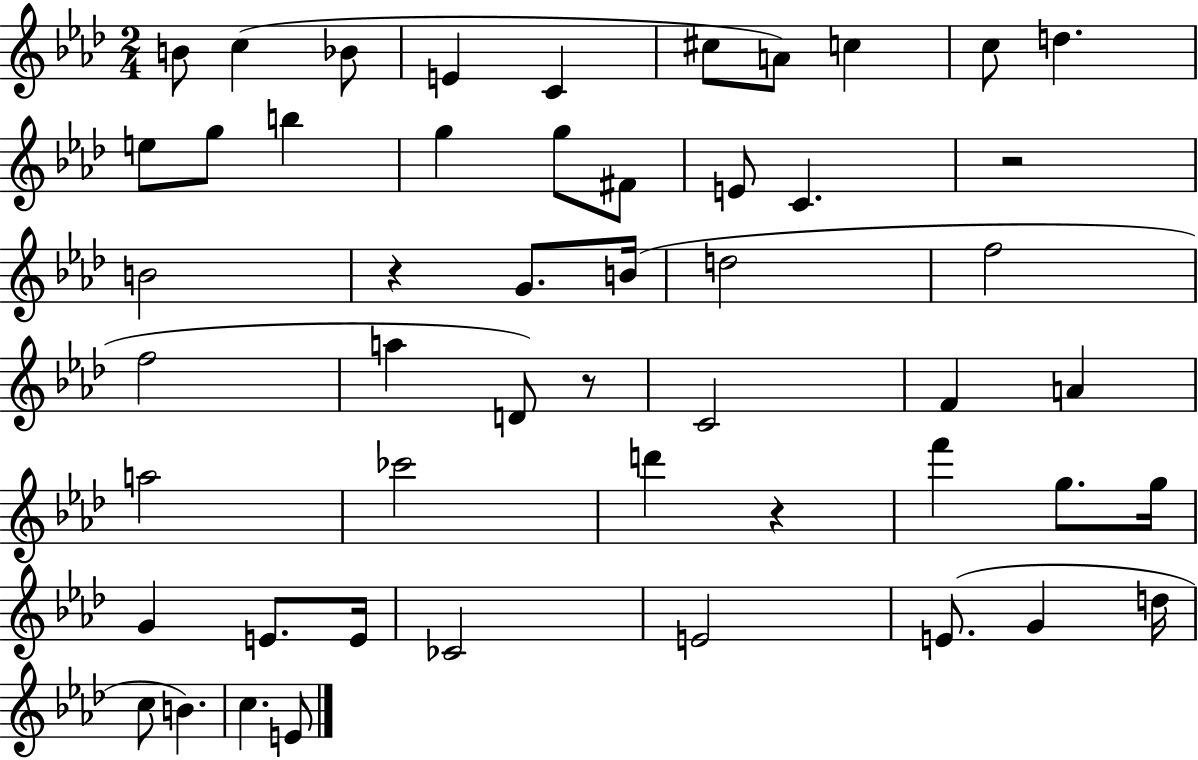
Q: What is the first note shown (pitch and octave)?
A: B4